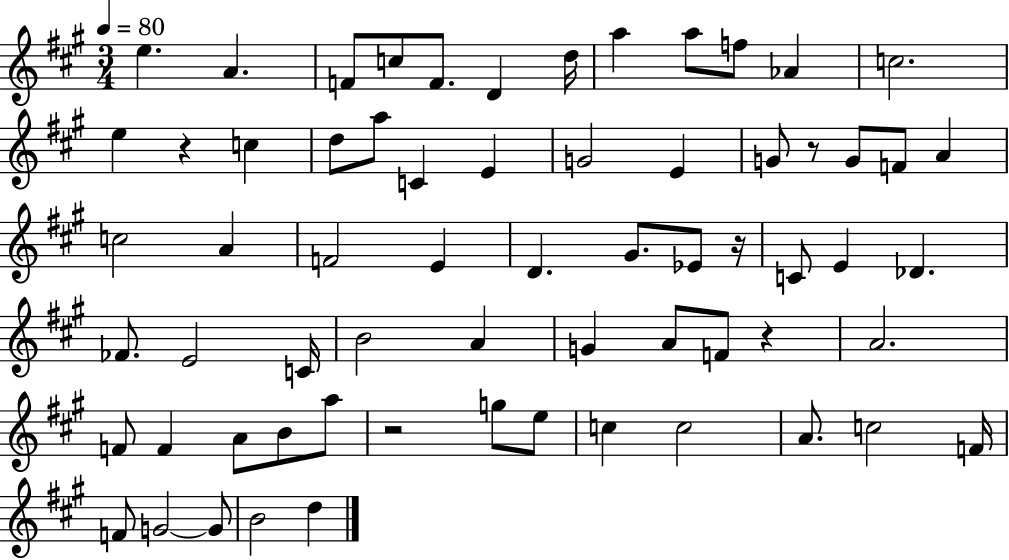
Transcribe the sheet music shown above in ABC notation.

X:1
T:
M:3/4
L:1/8
Q:1/4=80
K:A
e3 A3 | =F =c =F3/2 D2 d/2 | a2 a =f _A2 | =c6 |
e2 z2 =c2 | d a =C2 E2 | =G4 E2 | =G z =G =F A2 |
=c4 A2 | =F4 E2 | D3 G3/2 _E z/2 | =C E2 _D3 |
_F3/2 E4 =C/2 | B4 A2 | =G2 A =F z2 | A6 |
=F =F2 A B a | z4 =g e | =c2 =c4 | A3/2 =c4 =F/2 |
=F =G4- =G | B4 d2 |]